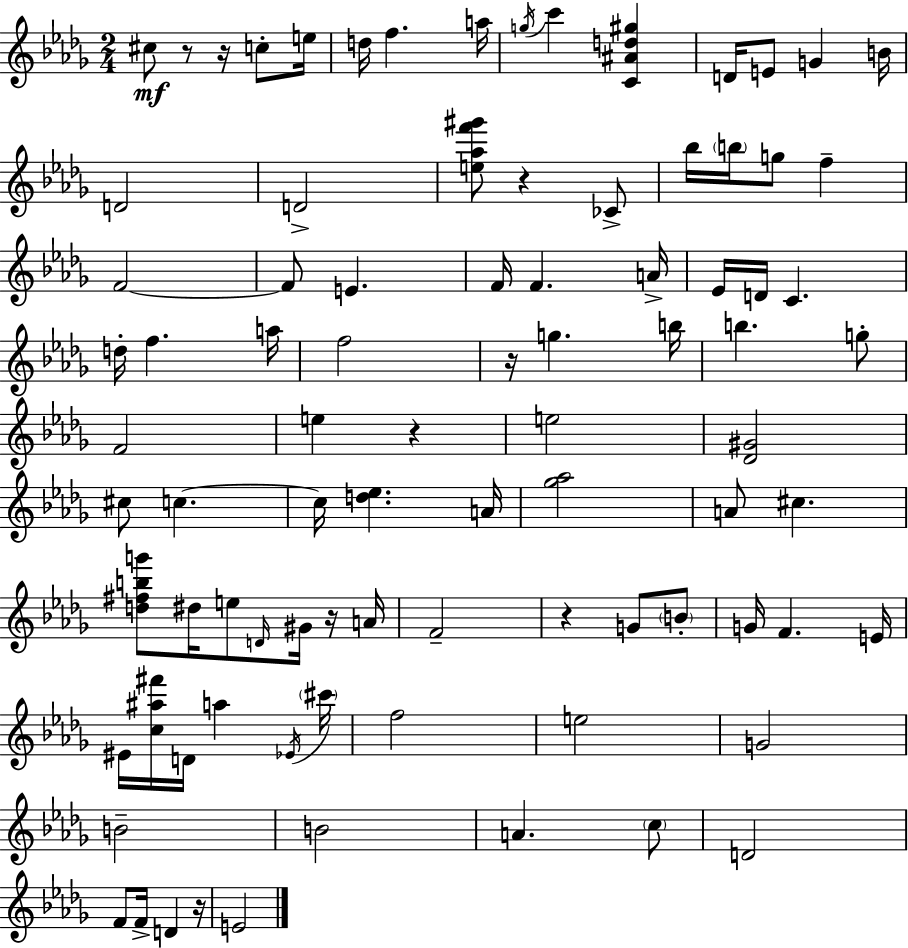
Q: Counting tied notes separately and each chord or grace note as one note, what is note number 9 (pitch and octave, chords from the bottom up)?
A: [C4,A#4,D5,G#5]